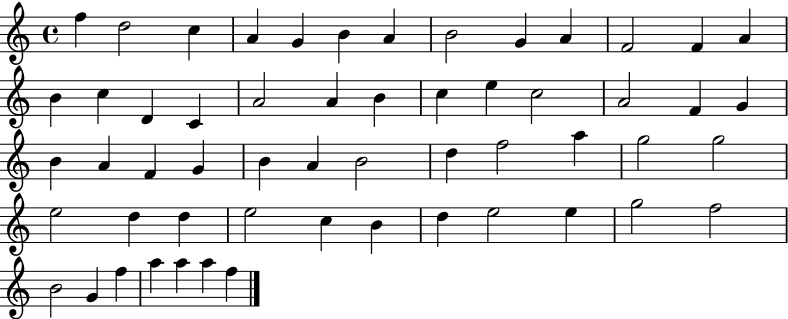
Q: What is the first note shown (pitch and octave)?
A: F5